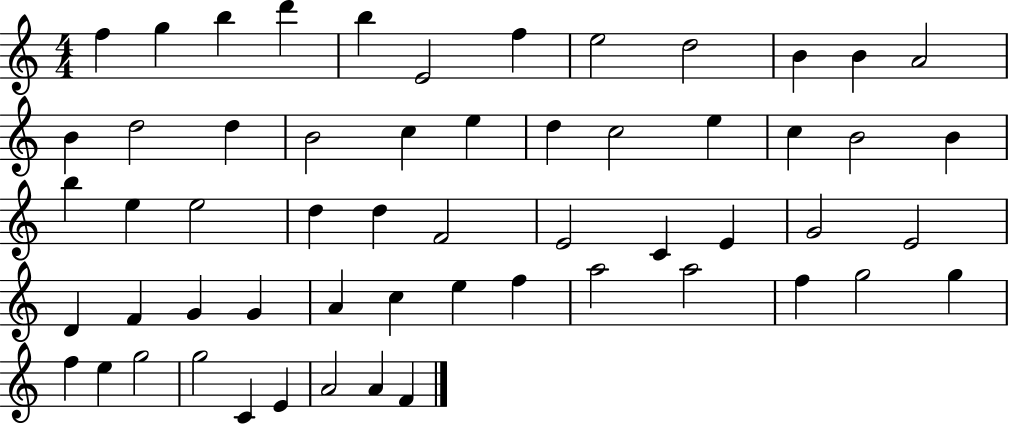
X:1
T:
M:4/4
L:1/8
K:C
f2 g2 b2 d'2 | b2 E4 f2 | e4 d4 | B2 B2 A4 |
B2 d4 d2 | B4 c2 e2 | d2 c4 e2 | c2 B4 B2 |
b2 e2 e4 | d2 d2 F4 | E4 C2 E2 | G4 E4 |
D2 F2 G2 G2 | A2 c2 e2 f2 | a4 a4 | f2 g4 g2 |
f2 e2 g4 | g4 C2 E2 | A4 A2 F2 |]